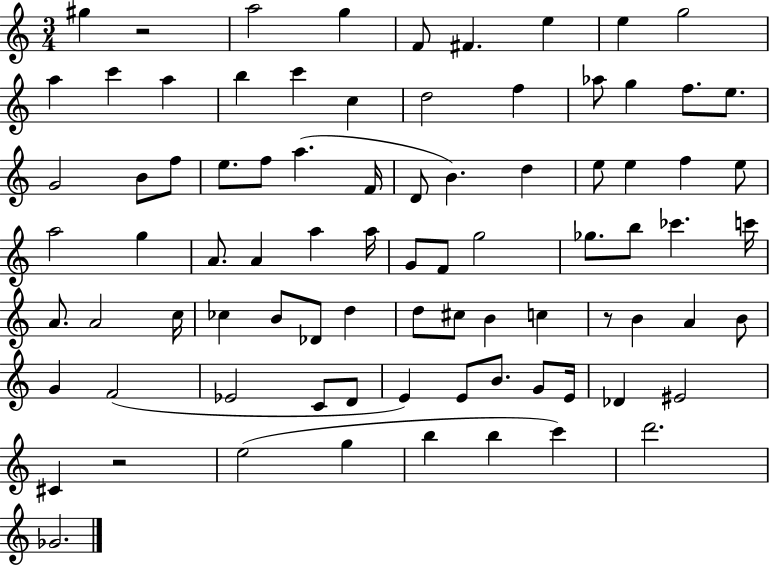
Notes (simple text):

G#5/q R/h A5/h G5/q F4/e F#4/q. E5/q E5/q G5/h A5/q C6/q A5/q B5/q C6/q C5/q D5/h F5/q Ab5/e G5/q F5/e. E5/e. G4/h B4/e F5/e E5/e. F5/e A5/q. F4/s D4/e B4/q. D5/q E5/e E5/q F5/q E5/e A5/h G5/q A4/e. A4/q A5/q A5/s G4/e F4/e G5/h Gb5/e. B5/e Cb6/q. C6/s A4/e. A4/h C5/s Cb5/q B4/e Db4/e D5/q D5/e C#5/e B4/q C5/q R/e B4/q A4/q B4/e G4/q F4/h Eb4/h C4/e D4/e E4/q E4/e B4/e. G4/e E4/s Db4/q E#4/h C#4/q R/h E5/h G5/q B5/q B5/q C6/q D6/h. Gb4/h.